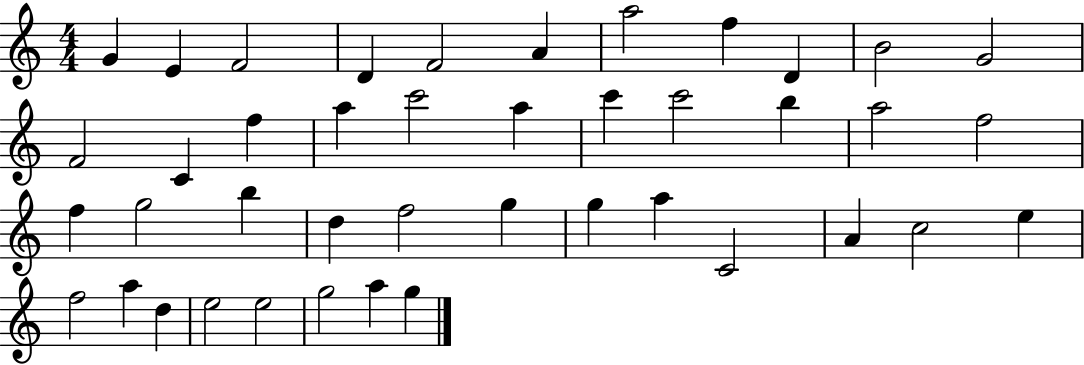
{
  \clef treble
  \numericTimeSignature
  \time 4/4
  \key c \major
  g'4 e'4 f'2 | d'4 f'2 a'4 | a''2 f''4 d'4 | b'2 g'2 | \break f'2 c'4 f''4 | a''4 c'''2 a''4 | c'''4 c'''2 b''4 | a''2 f''2 | \break f''4 g''2 b''4 | d''4 f''2 g''4 | g''4 a''4 c'2 | a'4 c''2 e''4 | \break f''2 a''4 d''4 | e''2 e''2 | g''2 a''4 g''4 | \bar "|."
}